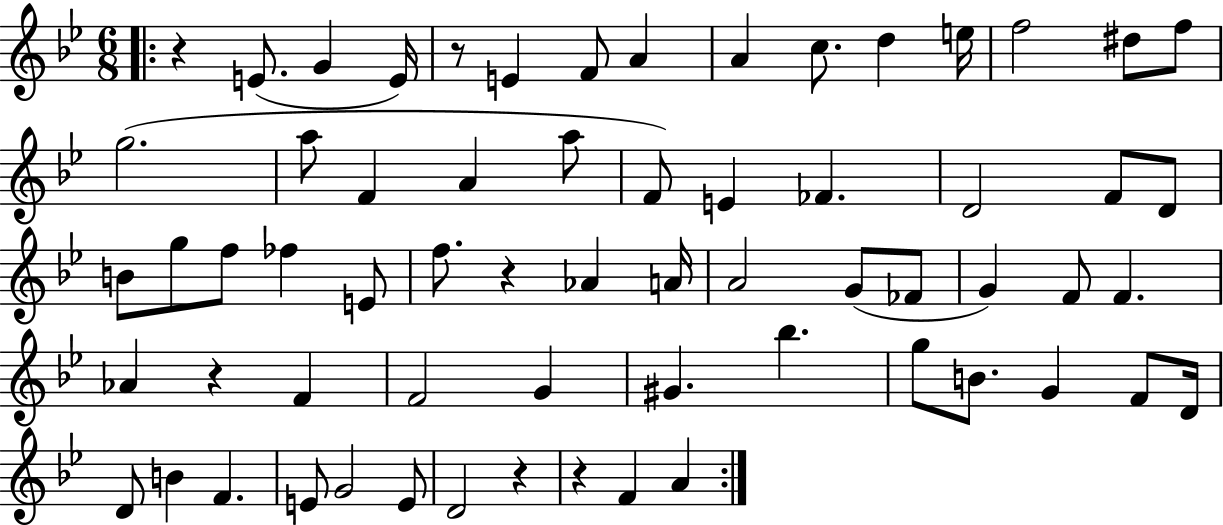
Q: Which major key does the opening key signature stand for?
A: Bb major